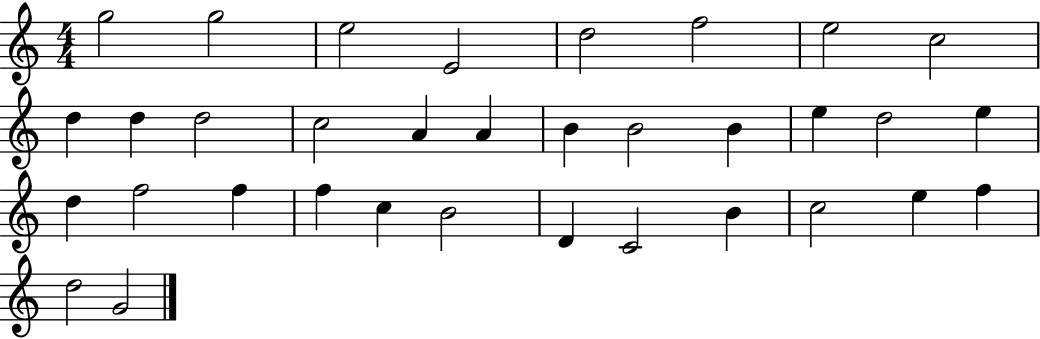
G5/h G5/h E5/h E4/h D5/h F5/h E5/h C5/h D5/q D5/q D5/h C5/h A4/q A4/q B4/q B4/h B4/q E5/q D5/h E5/q D5/q F5/h F5/q F5/q C5/q B4/h D4/q C4/h B4/q C5/h E5/q F5/q D5/h G4/h